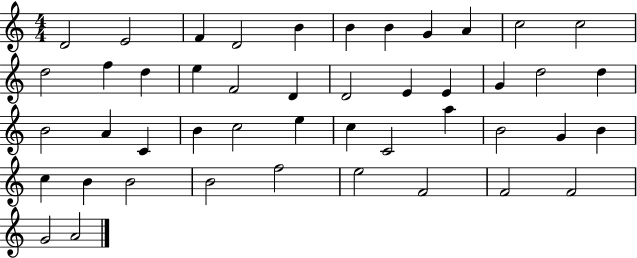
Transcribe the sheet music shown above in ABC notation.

X:1
T:
M:4/4
L:1/8
K:C
D4 E4 | F2 D4 B2 | B2 B2 G2 A2 | c4 c4 |
d4 f2 d2 | e2 F4 D2 | D4 E2 E2 | G2 d4 d2 |
B4 A2 C2 | B2 c4 e2 | c2 C4 a2 | B4 G2 B2 |
c2 B2 B4 | B4 f4 | e4 F4 | F4 F4 |
G4 A4 |]